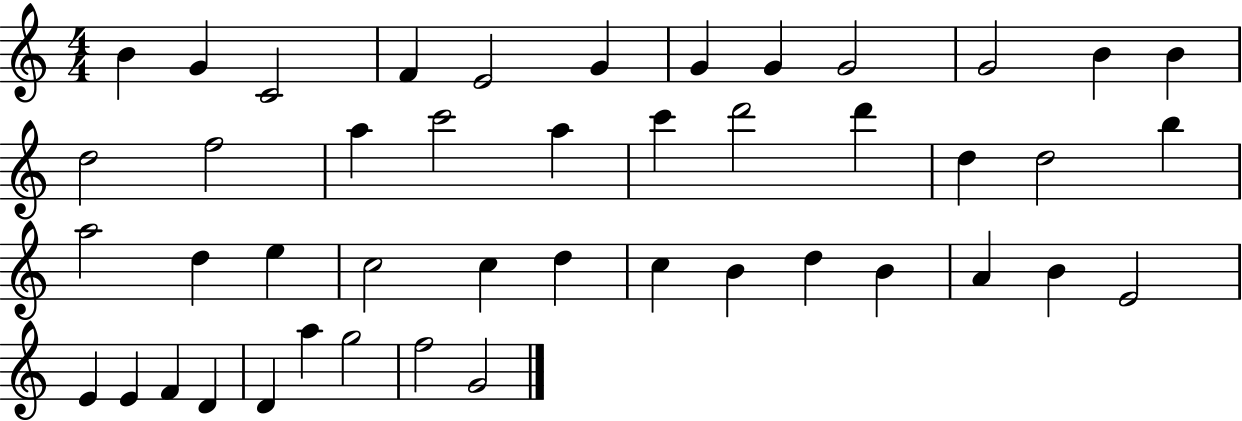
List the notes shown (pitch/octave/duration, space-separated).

B4/q G4/q C4/h F4/q E4/h G4/q G4/q G4/q G4/h G4/h B4/q B4/q D5/h F5/h A5/q C6/h A5/q C6/q D6/h D6/q D5/q D5/h B5/q A5/h D5/q E5/q C5/h C5/q D5/q C5/q B4/q D5/q B4/q A4/q B4/q E4/h E4/q E4/q F4/q D4/q D4/q A5/q G5/h F5/h G4/h